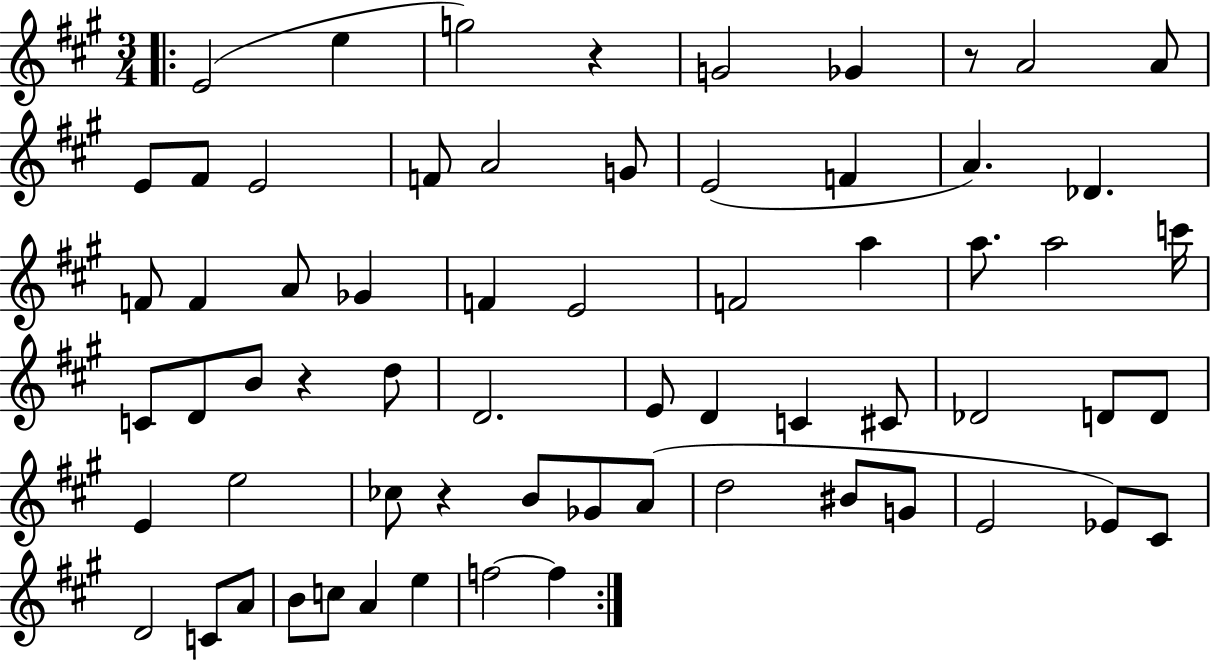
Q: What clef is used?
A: treble